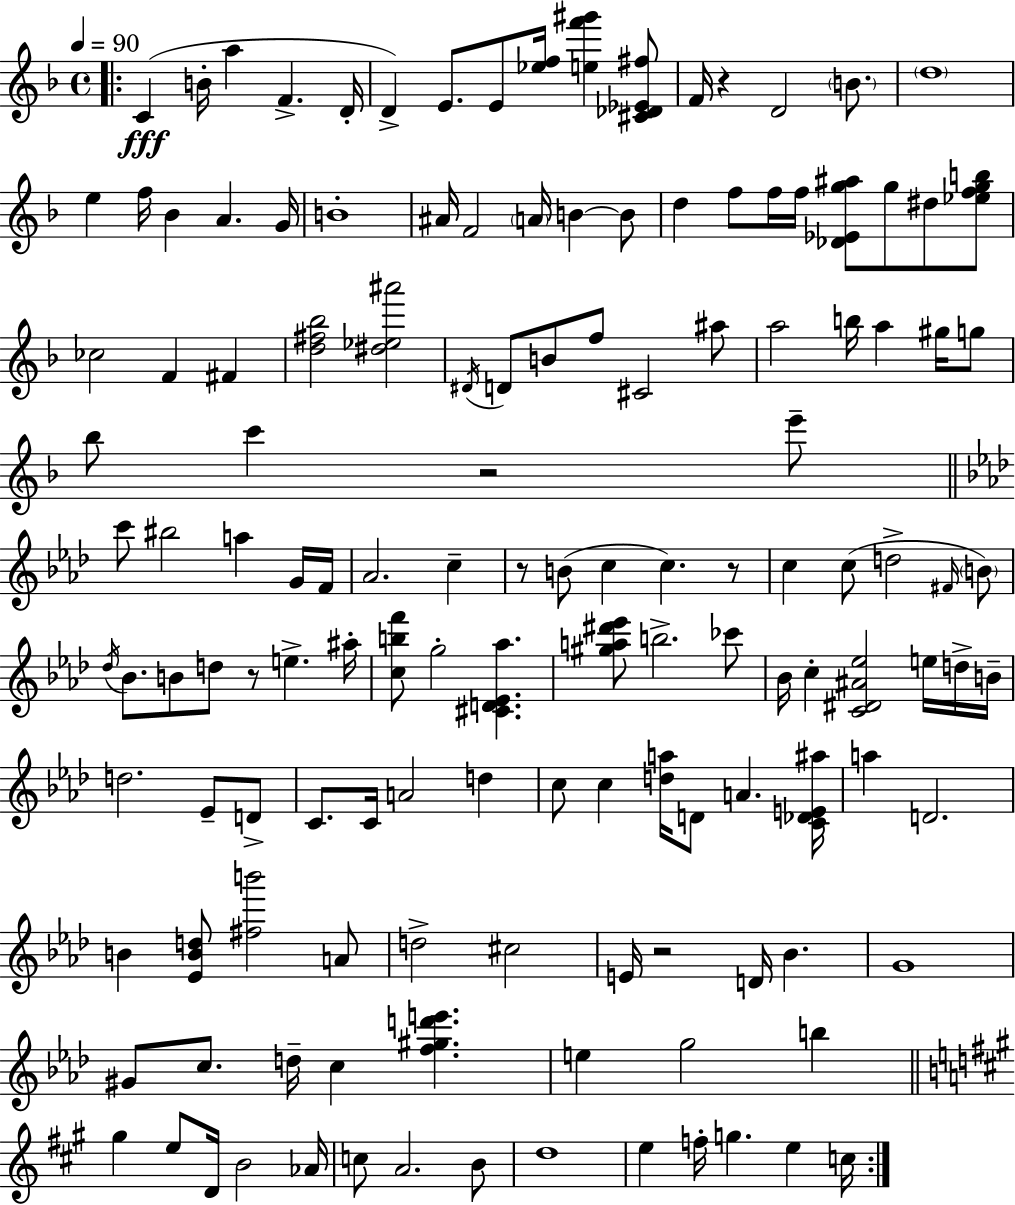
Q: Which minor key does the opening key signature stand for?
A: D minor